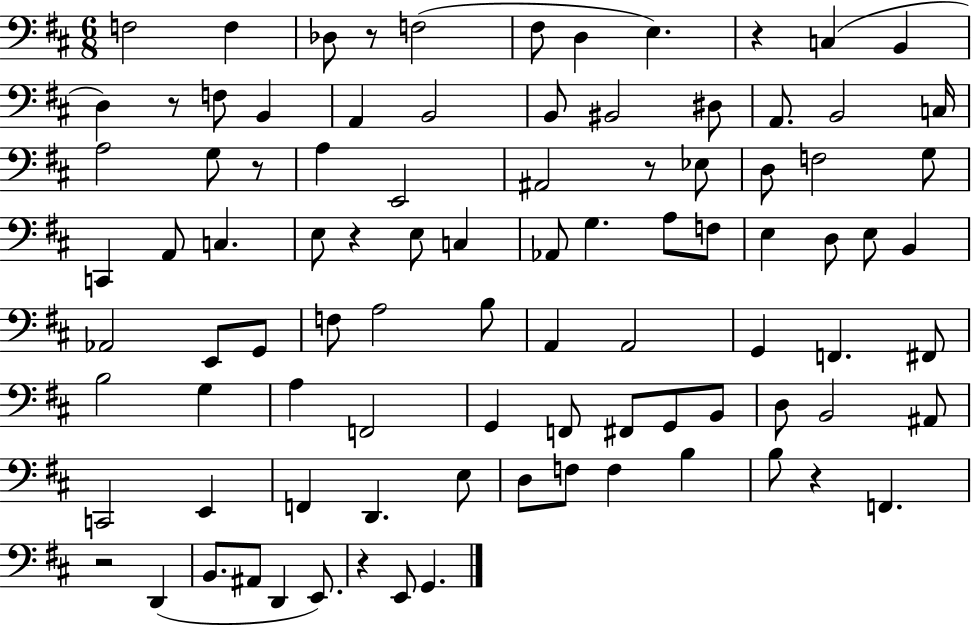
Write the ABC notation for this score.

X:1
T:
M:6/8
L:1/8
K:D clef=bass
=F,4 =F,2 | _D, z (=F,4 | F, D,2 E,3) | z2 (=C,2 B,,2 |
D,2) z =F, B,,2 | A,,2 B,,4 | B,, ^B,,4 ^D, | A,,3/2 B,,4 =C,/2 |
A,4 G, z | A,2 E,,4 | ^A,,4 z _E, | D, =F,4 G, |
=C,,2 A,, =C,3 | E, z2 E, =C,2 | _A,, G,3 =A, =F, | E,2 D, E, B,,2 |
_A,,4 E,, G,, | =F, A,4 B, | A,,2 A,,4 | G,,2 =F,,3 ^F,, |
B,4 G,2 | A,2 =F,,4 | G,,2 =F,, ^F,, G,, B,, | D, B,,4 ^A,, |
=C,,4 E,,2 | =F,,2 D,,3 E, | D, =F, =F,2 B,2 | B, z2 =F,,3 |
z4 (D,,2 | B,,3/2 ^A,, D,,2 E,,3/2) | z2 E,, G,,3 |]